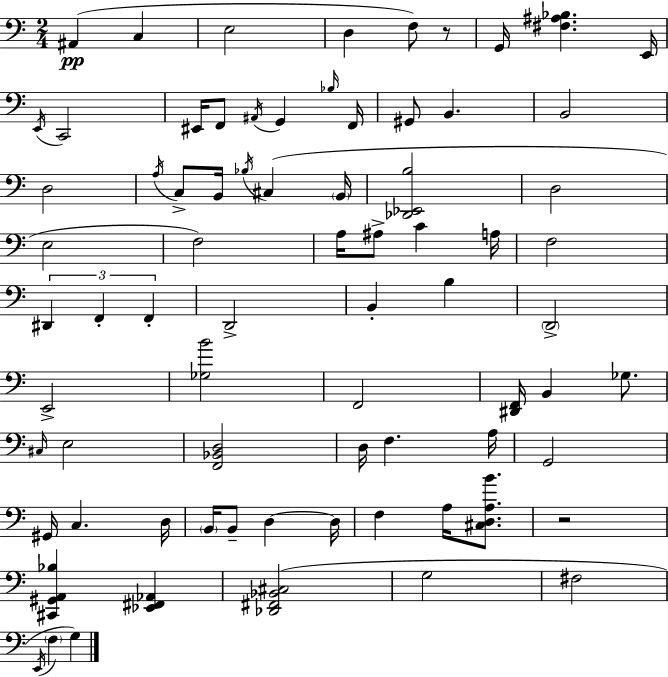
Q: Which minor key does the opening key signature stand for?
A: A minor